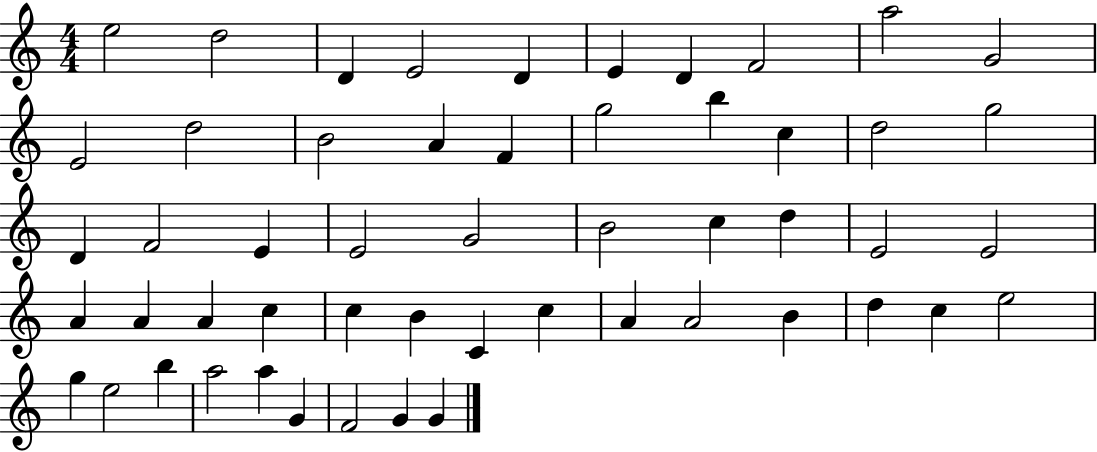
{
  \clef treble
  \numericTimeSignature
  \time 4/4
  \key c \major
  e''2 d''2 | d'4 e'2 d'4 | e'4 d'4 f'2 | a''2 g'2 | \break e'2 d''2 | b'2 a'4 f'4 | g''2 b''4 c''4 | d''2 g''2 | \break d'4 f'2 e'4 | e'2 g'2 | b'2 c''4 d''4 | e'2 e'2 | \break a'4 a'4 a'4 c''4 | c''4 b'4 c'4 c''4 | a'4 a'2 b'4 | d''4 c''4 e''2 | \break g''4 e''2 b''4 | a''2 a''4 g'4 | f'2 g'4 g'4 | \bar "|."
}